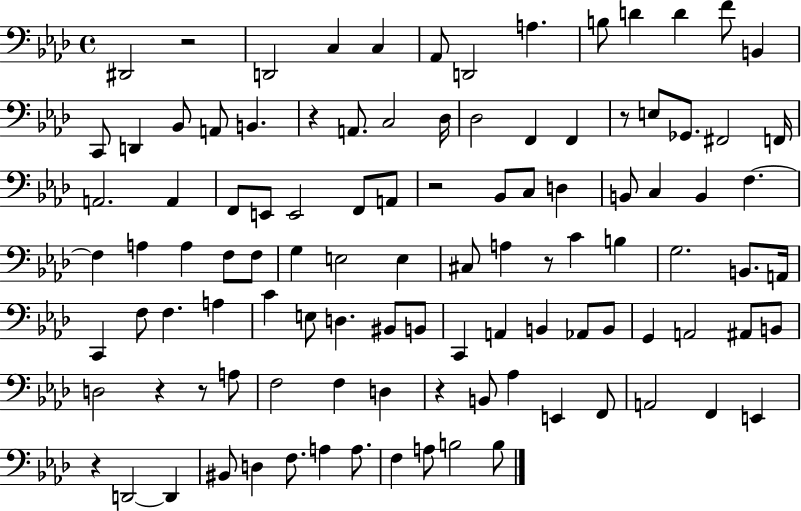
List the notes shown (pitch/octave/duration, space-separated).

D#2/h R/h D2/h C3/q C3/q Ab2/e D2/h A3/q. B3/e D4/q D4/q F4/e B2/q C2/e D2/q Bb2/e A2/e B2/q. R/q A2/e. C3/h Db3/s Db3/h F2/q F2/q R/e E3/e Gb2/e. F#2/h F2/s A2/h. A2/q F2/e E2/e E2/h F2/e A2/e R/h Bb2/e C3/e D3/q B2/e C3/q B2/q F3/q. F3/q A3/q A3/q F3/e F3/e G3/q E3/h E3/q C#3/e A3/q R/e C4/q B3/q G3/h. B2/e. A2/s C2/q F3/e F3/q. A3/q C4/q E3/e D3/q. B#2/e B2/e C2/q A2/q B2/q Ab2/e B2/e G2/q A2/h A#2/e B2/e D3/h R/q R/e A3/e F3/h F3/q D3/q R/q B2/e Ab3/q E2/q F2/e A2/h F2/q E2/q R/q D2/h D2/q B#2/e D3/q F3/e. A3/q A3/e. F3/q A3/e B3/h B3/e